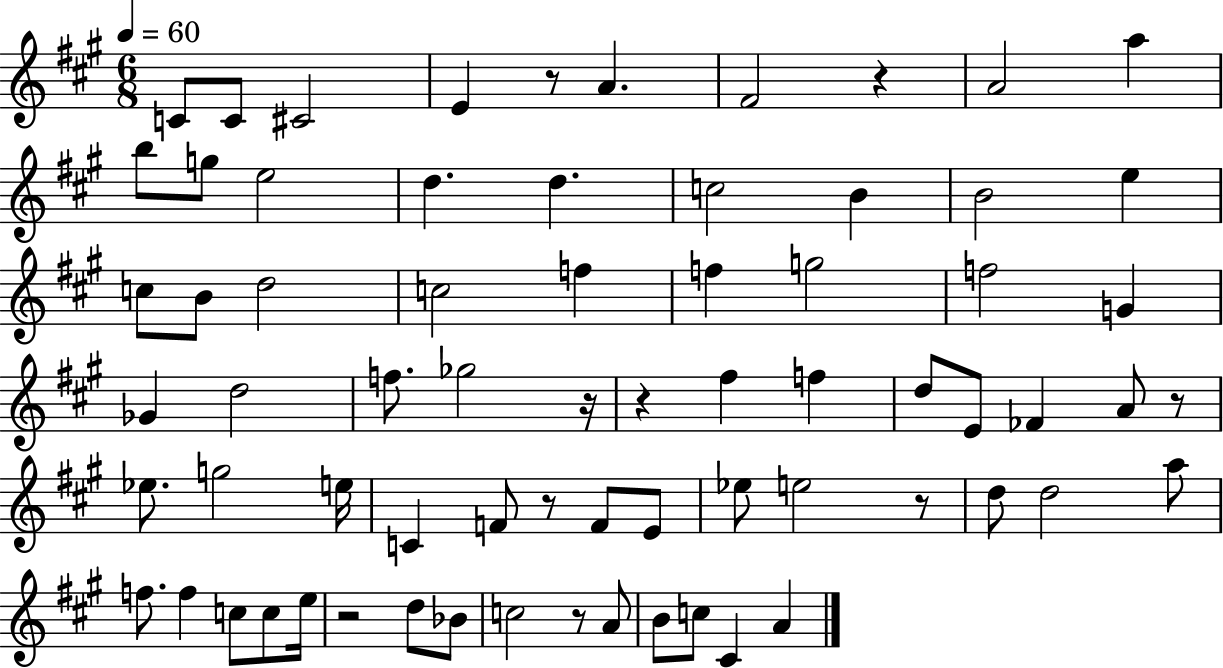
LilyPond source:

{
  \clef treble
  \numericTimeSignature
  \time 6/8
  \key a \major
  \tempo 4 = 60
  c'8 c'8 cis'2 | e'4 r8 a'4. | fis'2 r4 | a'2 a''4 | \break b''8 g''8 e''2 | d''4. d''4. | c''2 b'4 | b'2 e''4 | \break c''8 b'8 d''2 | c''2 f''4 | f''4 g''2 | f''2 g'4 | \break ges'4 d''2 | f''8. ges''2 r16 | r4 fis''4 f''4 | d''8 e'8 fes'4 a'8 r8 | \break ees''8. g''2 e''16 | c'4 f'8 r8 f'8 e'8 | ees''8 e''2 r8 | d''8 d''2 a''8 | \break f''8. f''4 c''8 c''8 e''16 | r2 d''8 bes'8 | c''2 r8 a'8 | b'8 c''8 cis'4 a'4 | \break \bar "|."
}